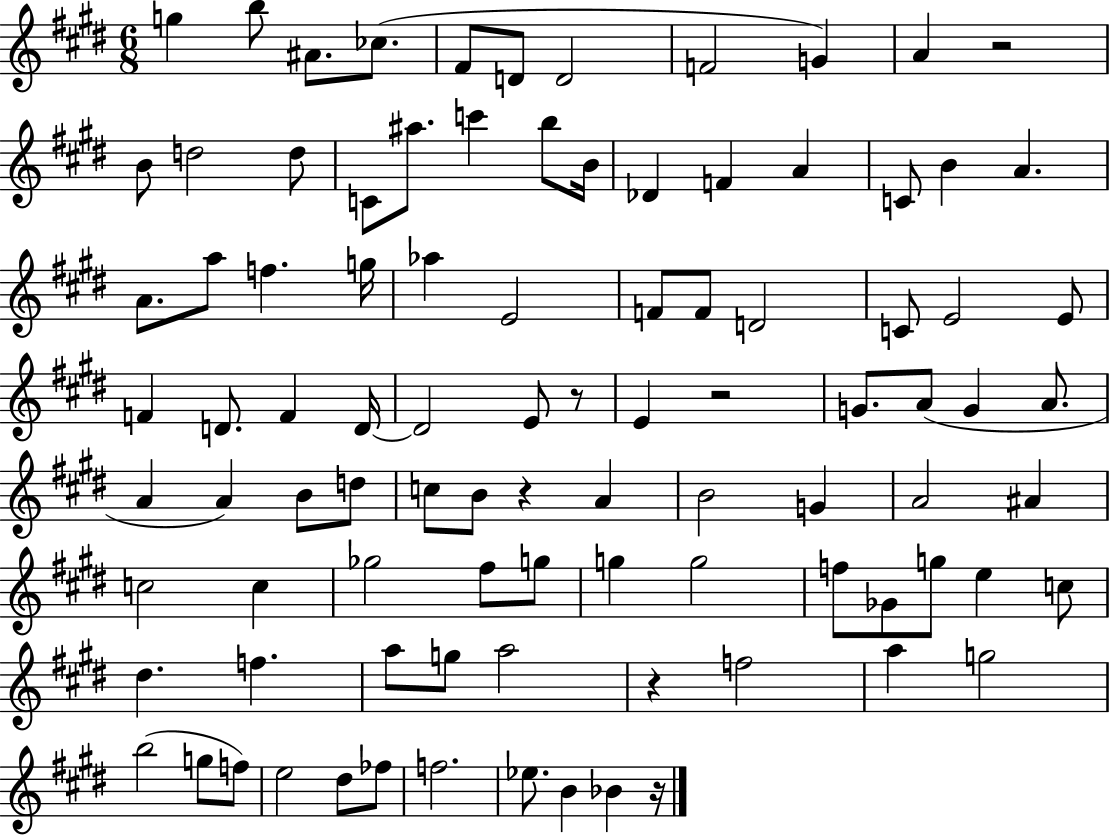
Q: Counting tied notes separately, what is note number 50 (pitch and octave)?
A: B4